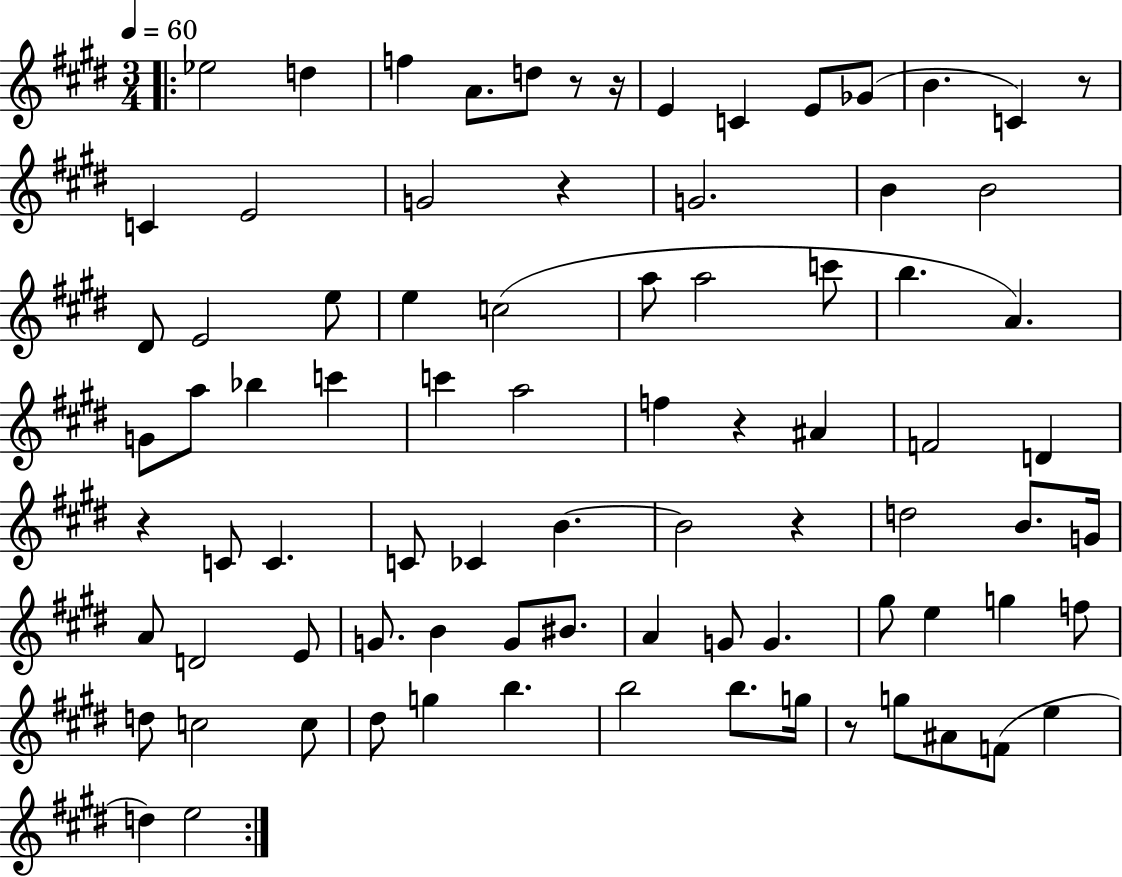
Eb5/h D5/q F5/q A4/e. D5/e R/e R/s E4/q C4/q E4/e Gb4/e B4/q. C4/q R/e C4/q E4/h G4/h R/q G4/h. B4/q B4/h D#4/e E4/h E5/e E5/q C5/h A5/e A5/h C6/e B5/q. A4/q. G4/e A5/e Bb5/q C6/q C6/q A5/h F5/q R/q A#4/q F4/h D4/q R/q C4/e C4/q. C4/e Cb4/q B4/q. B4/h R/q D5/h B4/e. G4/s A4/e D4/h E4/e G4/e. B4/q G4/e B#4/e. A4/q G4/e G4/q. G#5/e E5/q G5/q F5/e D5/e C5/h C5/e D#5/e G5/q B5/q. B5/h B5/e. G5/s R/e G5/e A#4/e F4/e E5/q D5/q E5/h